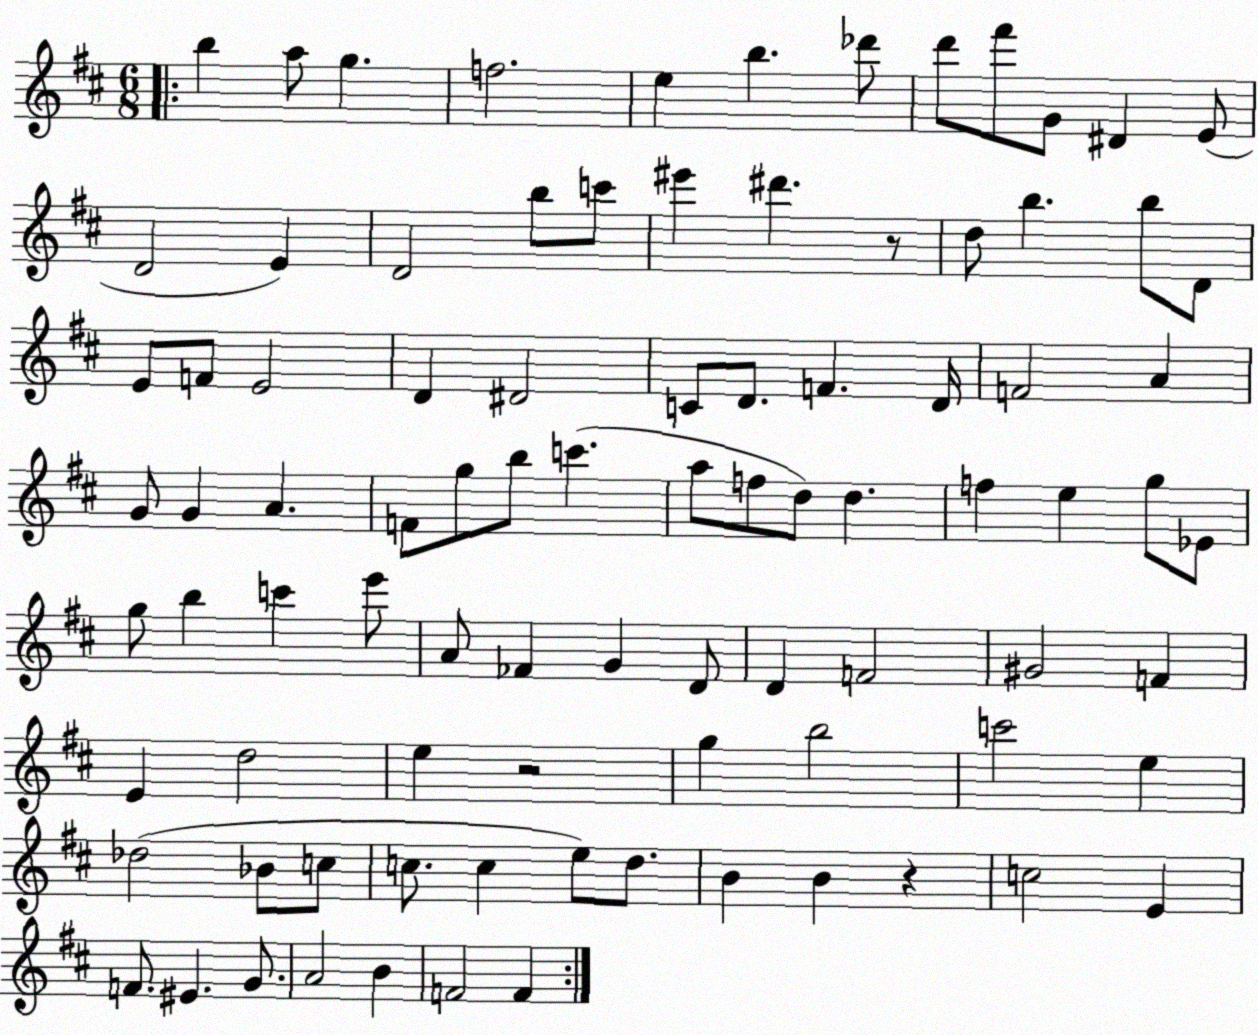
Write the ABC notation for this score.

X:1
T:
M:6/8
L:1/8
K:D
|: b2 a g3 | =f6 | e2 b3 _d' | d' f' G ^D2 (E |
D4 E2) | D4 b =c' | ^e'2 ^d'3 z | d b3 b D |
E =F E4 | D2 ^D4 | =C D3/2 =F3 D/2 | =F4 A2 |
G G2 A3 | =F g b (=c'3 | a =f d) d3 | =f2 e2 g _E |
g b2 =c'2 e' | A _F2 G2 D | D2 =F4 | ^G4 =F2 |
E2 d4 | e2 z4 | g2 b4 | =c'4 e2 |
(_d4 _B =c | =c3/2 =c2 e) d3/2 | B2 B2 z2 | =c4 E2 |
=F3/2 ^E3 G3/2 | A4 B2 | =F4 =F2 :|